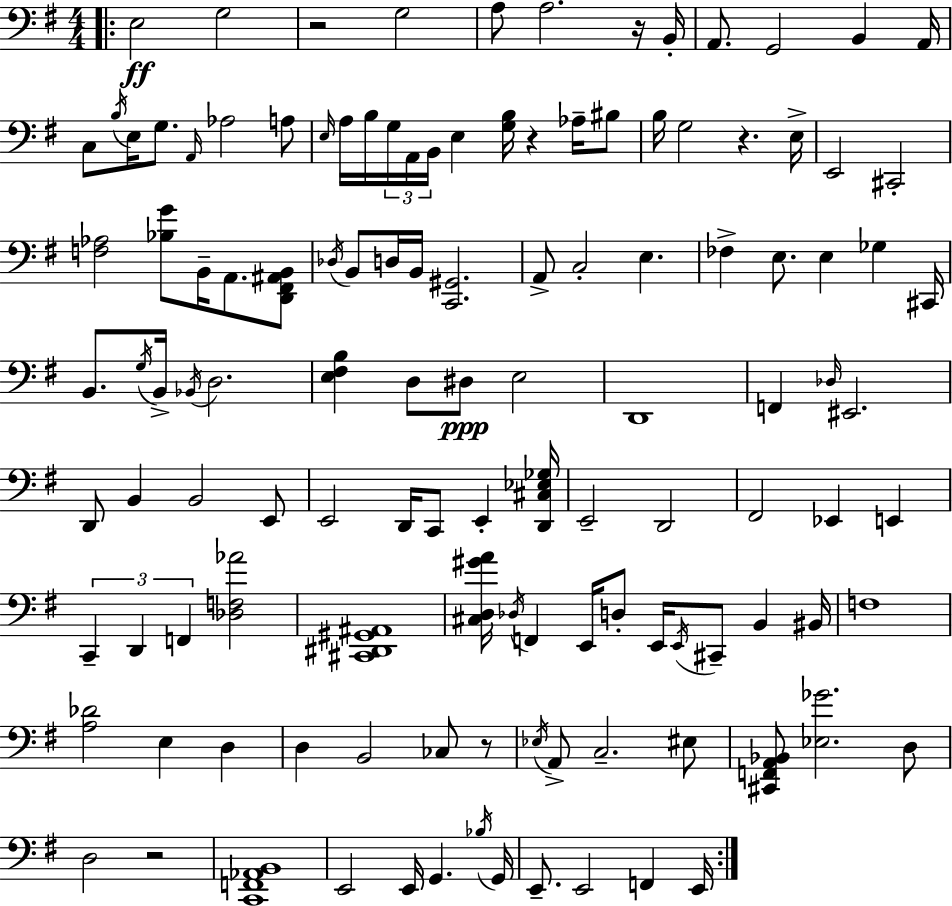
{
  \clef bass
  \numericTimeSignature
  \time 4/4
  \key e \minor
  \repeat volta 2 { \bar ".|:" e2\ff g2 | r2 g2 | a8 a2. r16 b,16-. | a,8. g,2 b,4 a,16 | \break c8 \acciaccatura { b16 } e16 g8. \grace { a,16 } aes2 a8 | \grace { e16 } a16 b16 \tuplet 3/2 { g16 a,16 b,16 } e4 <g b>16 r4 aes16-- bis8 | b16 g2 r4. e16-> | e,2 cis,2-. | \break <f aes>2 <bes g'>8 b,16-- a,8. <d, fis, ais, b,>8 | \acciaccatura { des16 } b,8 d16 b,16 <c, gis,>2. | a,8-> c2-. e4. | fes4-> e8. e4 ges4 cis,16 | \break b,8. \acciaccatura { g16 } b,16-> \acciaccatura { bes,16 } d2. | <e fis b>4 d8 dis8\ppp e2 | d,1 | f,4 \grace { des16 } eis,2. | \break d,8 b,4 b,2 e,8 | e,2 d,16 c,8 e,4-. <d, cis ees ges>16 | e,2-- d,2 | fis,2 ees,4 e,4 | \break \tuplet 3/2 { c,4-- d,4 f,4 } <des f aes'>2 | <cis, dis, gis, ais,>1 | <cis d gis' a'>16 \acciaccatura { des16 } f,4 e,16 d8-. e,16 \acciaccatura { e,16 } cis,8-- b,4 bis,16 | f1 | \break <a des'>2 e4 d4 | d4 b,2 ces8 r8 | \acciaccatura { ees16 } a,8-> c2.-- eis8 | <cis, f, a, bes,>8 <ees ges'>2. d8 | \break d2 r2 | <c, f, aes, b,>1 | e,2 e,16 g,4. \acciaccatura { bes16 } g,16 | e,8.-- e,2 f,4 e,16 | \break }
}